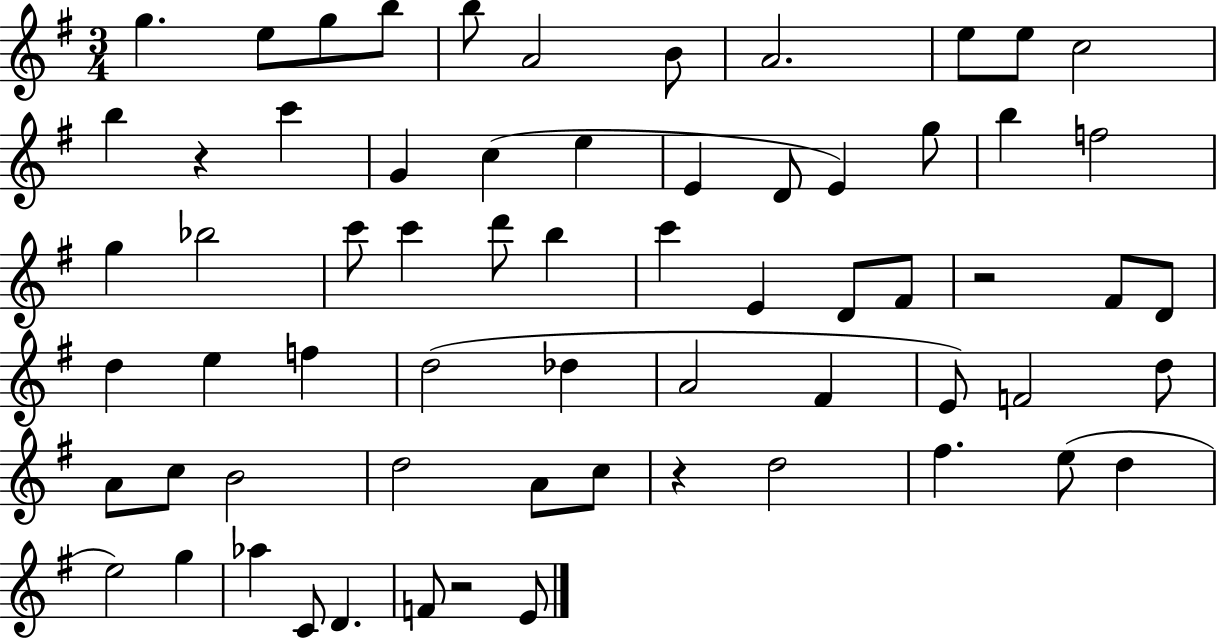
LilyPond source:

{
  \clef treble
  \numericTimeSignature
  \time 3/4
  \key g \major
  g''4. e''8 g''8 b''8 | b''8 a'2 b'8 | a'2. | e''8 e''8 c''2 | \break b''4 r4 c'''4 | g'4 c''4( e''4 | e'4 d'8 e'4) g''8 | b''4 f''2 | \break g''4 bes''2 | c'''8 c'''4 d'''8 b''4 | c'''4 e'4 d'8 fis'8 | r2 fis'8 d'8 | \break d''4 e''4 f''4 | d''2( des''4 | a'2 fis'4 | e'8) f'2 d''8 | \break a'8 c''8 b'2 | d''2 a'8 c''8 | r4 d''2 | fis''4. e''8( d''4 | \break e''2) g''4 | aes''4 c'8 d'4. | f'8 r2 e'8 | \bar "|."
}